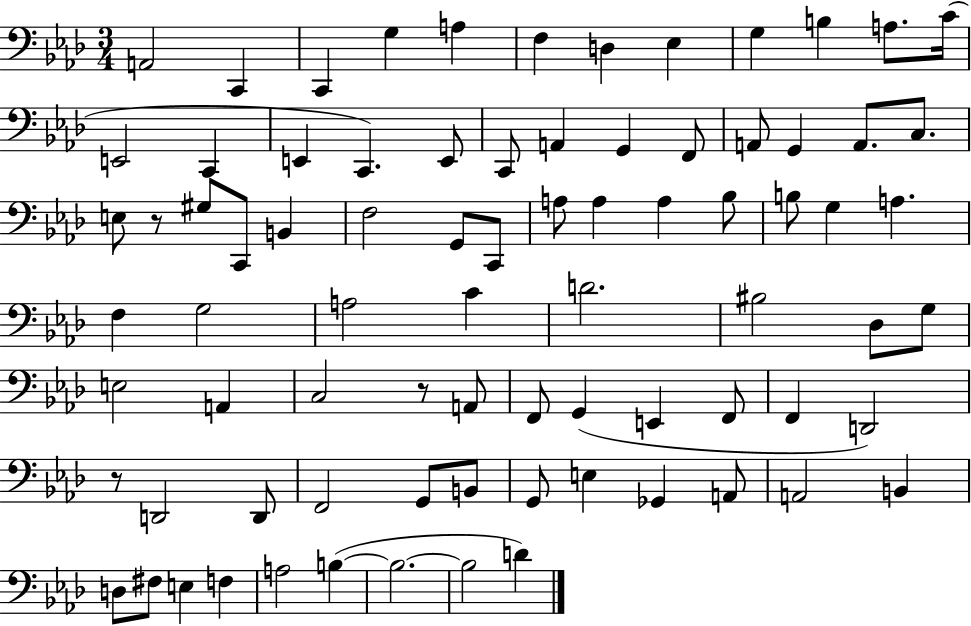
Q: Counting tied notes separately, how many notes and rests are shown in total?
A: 80